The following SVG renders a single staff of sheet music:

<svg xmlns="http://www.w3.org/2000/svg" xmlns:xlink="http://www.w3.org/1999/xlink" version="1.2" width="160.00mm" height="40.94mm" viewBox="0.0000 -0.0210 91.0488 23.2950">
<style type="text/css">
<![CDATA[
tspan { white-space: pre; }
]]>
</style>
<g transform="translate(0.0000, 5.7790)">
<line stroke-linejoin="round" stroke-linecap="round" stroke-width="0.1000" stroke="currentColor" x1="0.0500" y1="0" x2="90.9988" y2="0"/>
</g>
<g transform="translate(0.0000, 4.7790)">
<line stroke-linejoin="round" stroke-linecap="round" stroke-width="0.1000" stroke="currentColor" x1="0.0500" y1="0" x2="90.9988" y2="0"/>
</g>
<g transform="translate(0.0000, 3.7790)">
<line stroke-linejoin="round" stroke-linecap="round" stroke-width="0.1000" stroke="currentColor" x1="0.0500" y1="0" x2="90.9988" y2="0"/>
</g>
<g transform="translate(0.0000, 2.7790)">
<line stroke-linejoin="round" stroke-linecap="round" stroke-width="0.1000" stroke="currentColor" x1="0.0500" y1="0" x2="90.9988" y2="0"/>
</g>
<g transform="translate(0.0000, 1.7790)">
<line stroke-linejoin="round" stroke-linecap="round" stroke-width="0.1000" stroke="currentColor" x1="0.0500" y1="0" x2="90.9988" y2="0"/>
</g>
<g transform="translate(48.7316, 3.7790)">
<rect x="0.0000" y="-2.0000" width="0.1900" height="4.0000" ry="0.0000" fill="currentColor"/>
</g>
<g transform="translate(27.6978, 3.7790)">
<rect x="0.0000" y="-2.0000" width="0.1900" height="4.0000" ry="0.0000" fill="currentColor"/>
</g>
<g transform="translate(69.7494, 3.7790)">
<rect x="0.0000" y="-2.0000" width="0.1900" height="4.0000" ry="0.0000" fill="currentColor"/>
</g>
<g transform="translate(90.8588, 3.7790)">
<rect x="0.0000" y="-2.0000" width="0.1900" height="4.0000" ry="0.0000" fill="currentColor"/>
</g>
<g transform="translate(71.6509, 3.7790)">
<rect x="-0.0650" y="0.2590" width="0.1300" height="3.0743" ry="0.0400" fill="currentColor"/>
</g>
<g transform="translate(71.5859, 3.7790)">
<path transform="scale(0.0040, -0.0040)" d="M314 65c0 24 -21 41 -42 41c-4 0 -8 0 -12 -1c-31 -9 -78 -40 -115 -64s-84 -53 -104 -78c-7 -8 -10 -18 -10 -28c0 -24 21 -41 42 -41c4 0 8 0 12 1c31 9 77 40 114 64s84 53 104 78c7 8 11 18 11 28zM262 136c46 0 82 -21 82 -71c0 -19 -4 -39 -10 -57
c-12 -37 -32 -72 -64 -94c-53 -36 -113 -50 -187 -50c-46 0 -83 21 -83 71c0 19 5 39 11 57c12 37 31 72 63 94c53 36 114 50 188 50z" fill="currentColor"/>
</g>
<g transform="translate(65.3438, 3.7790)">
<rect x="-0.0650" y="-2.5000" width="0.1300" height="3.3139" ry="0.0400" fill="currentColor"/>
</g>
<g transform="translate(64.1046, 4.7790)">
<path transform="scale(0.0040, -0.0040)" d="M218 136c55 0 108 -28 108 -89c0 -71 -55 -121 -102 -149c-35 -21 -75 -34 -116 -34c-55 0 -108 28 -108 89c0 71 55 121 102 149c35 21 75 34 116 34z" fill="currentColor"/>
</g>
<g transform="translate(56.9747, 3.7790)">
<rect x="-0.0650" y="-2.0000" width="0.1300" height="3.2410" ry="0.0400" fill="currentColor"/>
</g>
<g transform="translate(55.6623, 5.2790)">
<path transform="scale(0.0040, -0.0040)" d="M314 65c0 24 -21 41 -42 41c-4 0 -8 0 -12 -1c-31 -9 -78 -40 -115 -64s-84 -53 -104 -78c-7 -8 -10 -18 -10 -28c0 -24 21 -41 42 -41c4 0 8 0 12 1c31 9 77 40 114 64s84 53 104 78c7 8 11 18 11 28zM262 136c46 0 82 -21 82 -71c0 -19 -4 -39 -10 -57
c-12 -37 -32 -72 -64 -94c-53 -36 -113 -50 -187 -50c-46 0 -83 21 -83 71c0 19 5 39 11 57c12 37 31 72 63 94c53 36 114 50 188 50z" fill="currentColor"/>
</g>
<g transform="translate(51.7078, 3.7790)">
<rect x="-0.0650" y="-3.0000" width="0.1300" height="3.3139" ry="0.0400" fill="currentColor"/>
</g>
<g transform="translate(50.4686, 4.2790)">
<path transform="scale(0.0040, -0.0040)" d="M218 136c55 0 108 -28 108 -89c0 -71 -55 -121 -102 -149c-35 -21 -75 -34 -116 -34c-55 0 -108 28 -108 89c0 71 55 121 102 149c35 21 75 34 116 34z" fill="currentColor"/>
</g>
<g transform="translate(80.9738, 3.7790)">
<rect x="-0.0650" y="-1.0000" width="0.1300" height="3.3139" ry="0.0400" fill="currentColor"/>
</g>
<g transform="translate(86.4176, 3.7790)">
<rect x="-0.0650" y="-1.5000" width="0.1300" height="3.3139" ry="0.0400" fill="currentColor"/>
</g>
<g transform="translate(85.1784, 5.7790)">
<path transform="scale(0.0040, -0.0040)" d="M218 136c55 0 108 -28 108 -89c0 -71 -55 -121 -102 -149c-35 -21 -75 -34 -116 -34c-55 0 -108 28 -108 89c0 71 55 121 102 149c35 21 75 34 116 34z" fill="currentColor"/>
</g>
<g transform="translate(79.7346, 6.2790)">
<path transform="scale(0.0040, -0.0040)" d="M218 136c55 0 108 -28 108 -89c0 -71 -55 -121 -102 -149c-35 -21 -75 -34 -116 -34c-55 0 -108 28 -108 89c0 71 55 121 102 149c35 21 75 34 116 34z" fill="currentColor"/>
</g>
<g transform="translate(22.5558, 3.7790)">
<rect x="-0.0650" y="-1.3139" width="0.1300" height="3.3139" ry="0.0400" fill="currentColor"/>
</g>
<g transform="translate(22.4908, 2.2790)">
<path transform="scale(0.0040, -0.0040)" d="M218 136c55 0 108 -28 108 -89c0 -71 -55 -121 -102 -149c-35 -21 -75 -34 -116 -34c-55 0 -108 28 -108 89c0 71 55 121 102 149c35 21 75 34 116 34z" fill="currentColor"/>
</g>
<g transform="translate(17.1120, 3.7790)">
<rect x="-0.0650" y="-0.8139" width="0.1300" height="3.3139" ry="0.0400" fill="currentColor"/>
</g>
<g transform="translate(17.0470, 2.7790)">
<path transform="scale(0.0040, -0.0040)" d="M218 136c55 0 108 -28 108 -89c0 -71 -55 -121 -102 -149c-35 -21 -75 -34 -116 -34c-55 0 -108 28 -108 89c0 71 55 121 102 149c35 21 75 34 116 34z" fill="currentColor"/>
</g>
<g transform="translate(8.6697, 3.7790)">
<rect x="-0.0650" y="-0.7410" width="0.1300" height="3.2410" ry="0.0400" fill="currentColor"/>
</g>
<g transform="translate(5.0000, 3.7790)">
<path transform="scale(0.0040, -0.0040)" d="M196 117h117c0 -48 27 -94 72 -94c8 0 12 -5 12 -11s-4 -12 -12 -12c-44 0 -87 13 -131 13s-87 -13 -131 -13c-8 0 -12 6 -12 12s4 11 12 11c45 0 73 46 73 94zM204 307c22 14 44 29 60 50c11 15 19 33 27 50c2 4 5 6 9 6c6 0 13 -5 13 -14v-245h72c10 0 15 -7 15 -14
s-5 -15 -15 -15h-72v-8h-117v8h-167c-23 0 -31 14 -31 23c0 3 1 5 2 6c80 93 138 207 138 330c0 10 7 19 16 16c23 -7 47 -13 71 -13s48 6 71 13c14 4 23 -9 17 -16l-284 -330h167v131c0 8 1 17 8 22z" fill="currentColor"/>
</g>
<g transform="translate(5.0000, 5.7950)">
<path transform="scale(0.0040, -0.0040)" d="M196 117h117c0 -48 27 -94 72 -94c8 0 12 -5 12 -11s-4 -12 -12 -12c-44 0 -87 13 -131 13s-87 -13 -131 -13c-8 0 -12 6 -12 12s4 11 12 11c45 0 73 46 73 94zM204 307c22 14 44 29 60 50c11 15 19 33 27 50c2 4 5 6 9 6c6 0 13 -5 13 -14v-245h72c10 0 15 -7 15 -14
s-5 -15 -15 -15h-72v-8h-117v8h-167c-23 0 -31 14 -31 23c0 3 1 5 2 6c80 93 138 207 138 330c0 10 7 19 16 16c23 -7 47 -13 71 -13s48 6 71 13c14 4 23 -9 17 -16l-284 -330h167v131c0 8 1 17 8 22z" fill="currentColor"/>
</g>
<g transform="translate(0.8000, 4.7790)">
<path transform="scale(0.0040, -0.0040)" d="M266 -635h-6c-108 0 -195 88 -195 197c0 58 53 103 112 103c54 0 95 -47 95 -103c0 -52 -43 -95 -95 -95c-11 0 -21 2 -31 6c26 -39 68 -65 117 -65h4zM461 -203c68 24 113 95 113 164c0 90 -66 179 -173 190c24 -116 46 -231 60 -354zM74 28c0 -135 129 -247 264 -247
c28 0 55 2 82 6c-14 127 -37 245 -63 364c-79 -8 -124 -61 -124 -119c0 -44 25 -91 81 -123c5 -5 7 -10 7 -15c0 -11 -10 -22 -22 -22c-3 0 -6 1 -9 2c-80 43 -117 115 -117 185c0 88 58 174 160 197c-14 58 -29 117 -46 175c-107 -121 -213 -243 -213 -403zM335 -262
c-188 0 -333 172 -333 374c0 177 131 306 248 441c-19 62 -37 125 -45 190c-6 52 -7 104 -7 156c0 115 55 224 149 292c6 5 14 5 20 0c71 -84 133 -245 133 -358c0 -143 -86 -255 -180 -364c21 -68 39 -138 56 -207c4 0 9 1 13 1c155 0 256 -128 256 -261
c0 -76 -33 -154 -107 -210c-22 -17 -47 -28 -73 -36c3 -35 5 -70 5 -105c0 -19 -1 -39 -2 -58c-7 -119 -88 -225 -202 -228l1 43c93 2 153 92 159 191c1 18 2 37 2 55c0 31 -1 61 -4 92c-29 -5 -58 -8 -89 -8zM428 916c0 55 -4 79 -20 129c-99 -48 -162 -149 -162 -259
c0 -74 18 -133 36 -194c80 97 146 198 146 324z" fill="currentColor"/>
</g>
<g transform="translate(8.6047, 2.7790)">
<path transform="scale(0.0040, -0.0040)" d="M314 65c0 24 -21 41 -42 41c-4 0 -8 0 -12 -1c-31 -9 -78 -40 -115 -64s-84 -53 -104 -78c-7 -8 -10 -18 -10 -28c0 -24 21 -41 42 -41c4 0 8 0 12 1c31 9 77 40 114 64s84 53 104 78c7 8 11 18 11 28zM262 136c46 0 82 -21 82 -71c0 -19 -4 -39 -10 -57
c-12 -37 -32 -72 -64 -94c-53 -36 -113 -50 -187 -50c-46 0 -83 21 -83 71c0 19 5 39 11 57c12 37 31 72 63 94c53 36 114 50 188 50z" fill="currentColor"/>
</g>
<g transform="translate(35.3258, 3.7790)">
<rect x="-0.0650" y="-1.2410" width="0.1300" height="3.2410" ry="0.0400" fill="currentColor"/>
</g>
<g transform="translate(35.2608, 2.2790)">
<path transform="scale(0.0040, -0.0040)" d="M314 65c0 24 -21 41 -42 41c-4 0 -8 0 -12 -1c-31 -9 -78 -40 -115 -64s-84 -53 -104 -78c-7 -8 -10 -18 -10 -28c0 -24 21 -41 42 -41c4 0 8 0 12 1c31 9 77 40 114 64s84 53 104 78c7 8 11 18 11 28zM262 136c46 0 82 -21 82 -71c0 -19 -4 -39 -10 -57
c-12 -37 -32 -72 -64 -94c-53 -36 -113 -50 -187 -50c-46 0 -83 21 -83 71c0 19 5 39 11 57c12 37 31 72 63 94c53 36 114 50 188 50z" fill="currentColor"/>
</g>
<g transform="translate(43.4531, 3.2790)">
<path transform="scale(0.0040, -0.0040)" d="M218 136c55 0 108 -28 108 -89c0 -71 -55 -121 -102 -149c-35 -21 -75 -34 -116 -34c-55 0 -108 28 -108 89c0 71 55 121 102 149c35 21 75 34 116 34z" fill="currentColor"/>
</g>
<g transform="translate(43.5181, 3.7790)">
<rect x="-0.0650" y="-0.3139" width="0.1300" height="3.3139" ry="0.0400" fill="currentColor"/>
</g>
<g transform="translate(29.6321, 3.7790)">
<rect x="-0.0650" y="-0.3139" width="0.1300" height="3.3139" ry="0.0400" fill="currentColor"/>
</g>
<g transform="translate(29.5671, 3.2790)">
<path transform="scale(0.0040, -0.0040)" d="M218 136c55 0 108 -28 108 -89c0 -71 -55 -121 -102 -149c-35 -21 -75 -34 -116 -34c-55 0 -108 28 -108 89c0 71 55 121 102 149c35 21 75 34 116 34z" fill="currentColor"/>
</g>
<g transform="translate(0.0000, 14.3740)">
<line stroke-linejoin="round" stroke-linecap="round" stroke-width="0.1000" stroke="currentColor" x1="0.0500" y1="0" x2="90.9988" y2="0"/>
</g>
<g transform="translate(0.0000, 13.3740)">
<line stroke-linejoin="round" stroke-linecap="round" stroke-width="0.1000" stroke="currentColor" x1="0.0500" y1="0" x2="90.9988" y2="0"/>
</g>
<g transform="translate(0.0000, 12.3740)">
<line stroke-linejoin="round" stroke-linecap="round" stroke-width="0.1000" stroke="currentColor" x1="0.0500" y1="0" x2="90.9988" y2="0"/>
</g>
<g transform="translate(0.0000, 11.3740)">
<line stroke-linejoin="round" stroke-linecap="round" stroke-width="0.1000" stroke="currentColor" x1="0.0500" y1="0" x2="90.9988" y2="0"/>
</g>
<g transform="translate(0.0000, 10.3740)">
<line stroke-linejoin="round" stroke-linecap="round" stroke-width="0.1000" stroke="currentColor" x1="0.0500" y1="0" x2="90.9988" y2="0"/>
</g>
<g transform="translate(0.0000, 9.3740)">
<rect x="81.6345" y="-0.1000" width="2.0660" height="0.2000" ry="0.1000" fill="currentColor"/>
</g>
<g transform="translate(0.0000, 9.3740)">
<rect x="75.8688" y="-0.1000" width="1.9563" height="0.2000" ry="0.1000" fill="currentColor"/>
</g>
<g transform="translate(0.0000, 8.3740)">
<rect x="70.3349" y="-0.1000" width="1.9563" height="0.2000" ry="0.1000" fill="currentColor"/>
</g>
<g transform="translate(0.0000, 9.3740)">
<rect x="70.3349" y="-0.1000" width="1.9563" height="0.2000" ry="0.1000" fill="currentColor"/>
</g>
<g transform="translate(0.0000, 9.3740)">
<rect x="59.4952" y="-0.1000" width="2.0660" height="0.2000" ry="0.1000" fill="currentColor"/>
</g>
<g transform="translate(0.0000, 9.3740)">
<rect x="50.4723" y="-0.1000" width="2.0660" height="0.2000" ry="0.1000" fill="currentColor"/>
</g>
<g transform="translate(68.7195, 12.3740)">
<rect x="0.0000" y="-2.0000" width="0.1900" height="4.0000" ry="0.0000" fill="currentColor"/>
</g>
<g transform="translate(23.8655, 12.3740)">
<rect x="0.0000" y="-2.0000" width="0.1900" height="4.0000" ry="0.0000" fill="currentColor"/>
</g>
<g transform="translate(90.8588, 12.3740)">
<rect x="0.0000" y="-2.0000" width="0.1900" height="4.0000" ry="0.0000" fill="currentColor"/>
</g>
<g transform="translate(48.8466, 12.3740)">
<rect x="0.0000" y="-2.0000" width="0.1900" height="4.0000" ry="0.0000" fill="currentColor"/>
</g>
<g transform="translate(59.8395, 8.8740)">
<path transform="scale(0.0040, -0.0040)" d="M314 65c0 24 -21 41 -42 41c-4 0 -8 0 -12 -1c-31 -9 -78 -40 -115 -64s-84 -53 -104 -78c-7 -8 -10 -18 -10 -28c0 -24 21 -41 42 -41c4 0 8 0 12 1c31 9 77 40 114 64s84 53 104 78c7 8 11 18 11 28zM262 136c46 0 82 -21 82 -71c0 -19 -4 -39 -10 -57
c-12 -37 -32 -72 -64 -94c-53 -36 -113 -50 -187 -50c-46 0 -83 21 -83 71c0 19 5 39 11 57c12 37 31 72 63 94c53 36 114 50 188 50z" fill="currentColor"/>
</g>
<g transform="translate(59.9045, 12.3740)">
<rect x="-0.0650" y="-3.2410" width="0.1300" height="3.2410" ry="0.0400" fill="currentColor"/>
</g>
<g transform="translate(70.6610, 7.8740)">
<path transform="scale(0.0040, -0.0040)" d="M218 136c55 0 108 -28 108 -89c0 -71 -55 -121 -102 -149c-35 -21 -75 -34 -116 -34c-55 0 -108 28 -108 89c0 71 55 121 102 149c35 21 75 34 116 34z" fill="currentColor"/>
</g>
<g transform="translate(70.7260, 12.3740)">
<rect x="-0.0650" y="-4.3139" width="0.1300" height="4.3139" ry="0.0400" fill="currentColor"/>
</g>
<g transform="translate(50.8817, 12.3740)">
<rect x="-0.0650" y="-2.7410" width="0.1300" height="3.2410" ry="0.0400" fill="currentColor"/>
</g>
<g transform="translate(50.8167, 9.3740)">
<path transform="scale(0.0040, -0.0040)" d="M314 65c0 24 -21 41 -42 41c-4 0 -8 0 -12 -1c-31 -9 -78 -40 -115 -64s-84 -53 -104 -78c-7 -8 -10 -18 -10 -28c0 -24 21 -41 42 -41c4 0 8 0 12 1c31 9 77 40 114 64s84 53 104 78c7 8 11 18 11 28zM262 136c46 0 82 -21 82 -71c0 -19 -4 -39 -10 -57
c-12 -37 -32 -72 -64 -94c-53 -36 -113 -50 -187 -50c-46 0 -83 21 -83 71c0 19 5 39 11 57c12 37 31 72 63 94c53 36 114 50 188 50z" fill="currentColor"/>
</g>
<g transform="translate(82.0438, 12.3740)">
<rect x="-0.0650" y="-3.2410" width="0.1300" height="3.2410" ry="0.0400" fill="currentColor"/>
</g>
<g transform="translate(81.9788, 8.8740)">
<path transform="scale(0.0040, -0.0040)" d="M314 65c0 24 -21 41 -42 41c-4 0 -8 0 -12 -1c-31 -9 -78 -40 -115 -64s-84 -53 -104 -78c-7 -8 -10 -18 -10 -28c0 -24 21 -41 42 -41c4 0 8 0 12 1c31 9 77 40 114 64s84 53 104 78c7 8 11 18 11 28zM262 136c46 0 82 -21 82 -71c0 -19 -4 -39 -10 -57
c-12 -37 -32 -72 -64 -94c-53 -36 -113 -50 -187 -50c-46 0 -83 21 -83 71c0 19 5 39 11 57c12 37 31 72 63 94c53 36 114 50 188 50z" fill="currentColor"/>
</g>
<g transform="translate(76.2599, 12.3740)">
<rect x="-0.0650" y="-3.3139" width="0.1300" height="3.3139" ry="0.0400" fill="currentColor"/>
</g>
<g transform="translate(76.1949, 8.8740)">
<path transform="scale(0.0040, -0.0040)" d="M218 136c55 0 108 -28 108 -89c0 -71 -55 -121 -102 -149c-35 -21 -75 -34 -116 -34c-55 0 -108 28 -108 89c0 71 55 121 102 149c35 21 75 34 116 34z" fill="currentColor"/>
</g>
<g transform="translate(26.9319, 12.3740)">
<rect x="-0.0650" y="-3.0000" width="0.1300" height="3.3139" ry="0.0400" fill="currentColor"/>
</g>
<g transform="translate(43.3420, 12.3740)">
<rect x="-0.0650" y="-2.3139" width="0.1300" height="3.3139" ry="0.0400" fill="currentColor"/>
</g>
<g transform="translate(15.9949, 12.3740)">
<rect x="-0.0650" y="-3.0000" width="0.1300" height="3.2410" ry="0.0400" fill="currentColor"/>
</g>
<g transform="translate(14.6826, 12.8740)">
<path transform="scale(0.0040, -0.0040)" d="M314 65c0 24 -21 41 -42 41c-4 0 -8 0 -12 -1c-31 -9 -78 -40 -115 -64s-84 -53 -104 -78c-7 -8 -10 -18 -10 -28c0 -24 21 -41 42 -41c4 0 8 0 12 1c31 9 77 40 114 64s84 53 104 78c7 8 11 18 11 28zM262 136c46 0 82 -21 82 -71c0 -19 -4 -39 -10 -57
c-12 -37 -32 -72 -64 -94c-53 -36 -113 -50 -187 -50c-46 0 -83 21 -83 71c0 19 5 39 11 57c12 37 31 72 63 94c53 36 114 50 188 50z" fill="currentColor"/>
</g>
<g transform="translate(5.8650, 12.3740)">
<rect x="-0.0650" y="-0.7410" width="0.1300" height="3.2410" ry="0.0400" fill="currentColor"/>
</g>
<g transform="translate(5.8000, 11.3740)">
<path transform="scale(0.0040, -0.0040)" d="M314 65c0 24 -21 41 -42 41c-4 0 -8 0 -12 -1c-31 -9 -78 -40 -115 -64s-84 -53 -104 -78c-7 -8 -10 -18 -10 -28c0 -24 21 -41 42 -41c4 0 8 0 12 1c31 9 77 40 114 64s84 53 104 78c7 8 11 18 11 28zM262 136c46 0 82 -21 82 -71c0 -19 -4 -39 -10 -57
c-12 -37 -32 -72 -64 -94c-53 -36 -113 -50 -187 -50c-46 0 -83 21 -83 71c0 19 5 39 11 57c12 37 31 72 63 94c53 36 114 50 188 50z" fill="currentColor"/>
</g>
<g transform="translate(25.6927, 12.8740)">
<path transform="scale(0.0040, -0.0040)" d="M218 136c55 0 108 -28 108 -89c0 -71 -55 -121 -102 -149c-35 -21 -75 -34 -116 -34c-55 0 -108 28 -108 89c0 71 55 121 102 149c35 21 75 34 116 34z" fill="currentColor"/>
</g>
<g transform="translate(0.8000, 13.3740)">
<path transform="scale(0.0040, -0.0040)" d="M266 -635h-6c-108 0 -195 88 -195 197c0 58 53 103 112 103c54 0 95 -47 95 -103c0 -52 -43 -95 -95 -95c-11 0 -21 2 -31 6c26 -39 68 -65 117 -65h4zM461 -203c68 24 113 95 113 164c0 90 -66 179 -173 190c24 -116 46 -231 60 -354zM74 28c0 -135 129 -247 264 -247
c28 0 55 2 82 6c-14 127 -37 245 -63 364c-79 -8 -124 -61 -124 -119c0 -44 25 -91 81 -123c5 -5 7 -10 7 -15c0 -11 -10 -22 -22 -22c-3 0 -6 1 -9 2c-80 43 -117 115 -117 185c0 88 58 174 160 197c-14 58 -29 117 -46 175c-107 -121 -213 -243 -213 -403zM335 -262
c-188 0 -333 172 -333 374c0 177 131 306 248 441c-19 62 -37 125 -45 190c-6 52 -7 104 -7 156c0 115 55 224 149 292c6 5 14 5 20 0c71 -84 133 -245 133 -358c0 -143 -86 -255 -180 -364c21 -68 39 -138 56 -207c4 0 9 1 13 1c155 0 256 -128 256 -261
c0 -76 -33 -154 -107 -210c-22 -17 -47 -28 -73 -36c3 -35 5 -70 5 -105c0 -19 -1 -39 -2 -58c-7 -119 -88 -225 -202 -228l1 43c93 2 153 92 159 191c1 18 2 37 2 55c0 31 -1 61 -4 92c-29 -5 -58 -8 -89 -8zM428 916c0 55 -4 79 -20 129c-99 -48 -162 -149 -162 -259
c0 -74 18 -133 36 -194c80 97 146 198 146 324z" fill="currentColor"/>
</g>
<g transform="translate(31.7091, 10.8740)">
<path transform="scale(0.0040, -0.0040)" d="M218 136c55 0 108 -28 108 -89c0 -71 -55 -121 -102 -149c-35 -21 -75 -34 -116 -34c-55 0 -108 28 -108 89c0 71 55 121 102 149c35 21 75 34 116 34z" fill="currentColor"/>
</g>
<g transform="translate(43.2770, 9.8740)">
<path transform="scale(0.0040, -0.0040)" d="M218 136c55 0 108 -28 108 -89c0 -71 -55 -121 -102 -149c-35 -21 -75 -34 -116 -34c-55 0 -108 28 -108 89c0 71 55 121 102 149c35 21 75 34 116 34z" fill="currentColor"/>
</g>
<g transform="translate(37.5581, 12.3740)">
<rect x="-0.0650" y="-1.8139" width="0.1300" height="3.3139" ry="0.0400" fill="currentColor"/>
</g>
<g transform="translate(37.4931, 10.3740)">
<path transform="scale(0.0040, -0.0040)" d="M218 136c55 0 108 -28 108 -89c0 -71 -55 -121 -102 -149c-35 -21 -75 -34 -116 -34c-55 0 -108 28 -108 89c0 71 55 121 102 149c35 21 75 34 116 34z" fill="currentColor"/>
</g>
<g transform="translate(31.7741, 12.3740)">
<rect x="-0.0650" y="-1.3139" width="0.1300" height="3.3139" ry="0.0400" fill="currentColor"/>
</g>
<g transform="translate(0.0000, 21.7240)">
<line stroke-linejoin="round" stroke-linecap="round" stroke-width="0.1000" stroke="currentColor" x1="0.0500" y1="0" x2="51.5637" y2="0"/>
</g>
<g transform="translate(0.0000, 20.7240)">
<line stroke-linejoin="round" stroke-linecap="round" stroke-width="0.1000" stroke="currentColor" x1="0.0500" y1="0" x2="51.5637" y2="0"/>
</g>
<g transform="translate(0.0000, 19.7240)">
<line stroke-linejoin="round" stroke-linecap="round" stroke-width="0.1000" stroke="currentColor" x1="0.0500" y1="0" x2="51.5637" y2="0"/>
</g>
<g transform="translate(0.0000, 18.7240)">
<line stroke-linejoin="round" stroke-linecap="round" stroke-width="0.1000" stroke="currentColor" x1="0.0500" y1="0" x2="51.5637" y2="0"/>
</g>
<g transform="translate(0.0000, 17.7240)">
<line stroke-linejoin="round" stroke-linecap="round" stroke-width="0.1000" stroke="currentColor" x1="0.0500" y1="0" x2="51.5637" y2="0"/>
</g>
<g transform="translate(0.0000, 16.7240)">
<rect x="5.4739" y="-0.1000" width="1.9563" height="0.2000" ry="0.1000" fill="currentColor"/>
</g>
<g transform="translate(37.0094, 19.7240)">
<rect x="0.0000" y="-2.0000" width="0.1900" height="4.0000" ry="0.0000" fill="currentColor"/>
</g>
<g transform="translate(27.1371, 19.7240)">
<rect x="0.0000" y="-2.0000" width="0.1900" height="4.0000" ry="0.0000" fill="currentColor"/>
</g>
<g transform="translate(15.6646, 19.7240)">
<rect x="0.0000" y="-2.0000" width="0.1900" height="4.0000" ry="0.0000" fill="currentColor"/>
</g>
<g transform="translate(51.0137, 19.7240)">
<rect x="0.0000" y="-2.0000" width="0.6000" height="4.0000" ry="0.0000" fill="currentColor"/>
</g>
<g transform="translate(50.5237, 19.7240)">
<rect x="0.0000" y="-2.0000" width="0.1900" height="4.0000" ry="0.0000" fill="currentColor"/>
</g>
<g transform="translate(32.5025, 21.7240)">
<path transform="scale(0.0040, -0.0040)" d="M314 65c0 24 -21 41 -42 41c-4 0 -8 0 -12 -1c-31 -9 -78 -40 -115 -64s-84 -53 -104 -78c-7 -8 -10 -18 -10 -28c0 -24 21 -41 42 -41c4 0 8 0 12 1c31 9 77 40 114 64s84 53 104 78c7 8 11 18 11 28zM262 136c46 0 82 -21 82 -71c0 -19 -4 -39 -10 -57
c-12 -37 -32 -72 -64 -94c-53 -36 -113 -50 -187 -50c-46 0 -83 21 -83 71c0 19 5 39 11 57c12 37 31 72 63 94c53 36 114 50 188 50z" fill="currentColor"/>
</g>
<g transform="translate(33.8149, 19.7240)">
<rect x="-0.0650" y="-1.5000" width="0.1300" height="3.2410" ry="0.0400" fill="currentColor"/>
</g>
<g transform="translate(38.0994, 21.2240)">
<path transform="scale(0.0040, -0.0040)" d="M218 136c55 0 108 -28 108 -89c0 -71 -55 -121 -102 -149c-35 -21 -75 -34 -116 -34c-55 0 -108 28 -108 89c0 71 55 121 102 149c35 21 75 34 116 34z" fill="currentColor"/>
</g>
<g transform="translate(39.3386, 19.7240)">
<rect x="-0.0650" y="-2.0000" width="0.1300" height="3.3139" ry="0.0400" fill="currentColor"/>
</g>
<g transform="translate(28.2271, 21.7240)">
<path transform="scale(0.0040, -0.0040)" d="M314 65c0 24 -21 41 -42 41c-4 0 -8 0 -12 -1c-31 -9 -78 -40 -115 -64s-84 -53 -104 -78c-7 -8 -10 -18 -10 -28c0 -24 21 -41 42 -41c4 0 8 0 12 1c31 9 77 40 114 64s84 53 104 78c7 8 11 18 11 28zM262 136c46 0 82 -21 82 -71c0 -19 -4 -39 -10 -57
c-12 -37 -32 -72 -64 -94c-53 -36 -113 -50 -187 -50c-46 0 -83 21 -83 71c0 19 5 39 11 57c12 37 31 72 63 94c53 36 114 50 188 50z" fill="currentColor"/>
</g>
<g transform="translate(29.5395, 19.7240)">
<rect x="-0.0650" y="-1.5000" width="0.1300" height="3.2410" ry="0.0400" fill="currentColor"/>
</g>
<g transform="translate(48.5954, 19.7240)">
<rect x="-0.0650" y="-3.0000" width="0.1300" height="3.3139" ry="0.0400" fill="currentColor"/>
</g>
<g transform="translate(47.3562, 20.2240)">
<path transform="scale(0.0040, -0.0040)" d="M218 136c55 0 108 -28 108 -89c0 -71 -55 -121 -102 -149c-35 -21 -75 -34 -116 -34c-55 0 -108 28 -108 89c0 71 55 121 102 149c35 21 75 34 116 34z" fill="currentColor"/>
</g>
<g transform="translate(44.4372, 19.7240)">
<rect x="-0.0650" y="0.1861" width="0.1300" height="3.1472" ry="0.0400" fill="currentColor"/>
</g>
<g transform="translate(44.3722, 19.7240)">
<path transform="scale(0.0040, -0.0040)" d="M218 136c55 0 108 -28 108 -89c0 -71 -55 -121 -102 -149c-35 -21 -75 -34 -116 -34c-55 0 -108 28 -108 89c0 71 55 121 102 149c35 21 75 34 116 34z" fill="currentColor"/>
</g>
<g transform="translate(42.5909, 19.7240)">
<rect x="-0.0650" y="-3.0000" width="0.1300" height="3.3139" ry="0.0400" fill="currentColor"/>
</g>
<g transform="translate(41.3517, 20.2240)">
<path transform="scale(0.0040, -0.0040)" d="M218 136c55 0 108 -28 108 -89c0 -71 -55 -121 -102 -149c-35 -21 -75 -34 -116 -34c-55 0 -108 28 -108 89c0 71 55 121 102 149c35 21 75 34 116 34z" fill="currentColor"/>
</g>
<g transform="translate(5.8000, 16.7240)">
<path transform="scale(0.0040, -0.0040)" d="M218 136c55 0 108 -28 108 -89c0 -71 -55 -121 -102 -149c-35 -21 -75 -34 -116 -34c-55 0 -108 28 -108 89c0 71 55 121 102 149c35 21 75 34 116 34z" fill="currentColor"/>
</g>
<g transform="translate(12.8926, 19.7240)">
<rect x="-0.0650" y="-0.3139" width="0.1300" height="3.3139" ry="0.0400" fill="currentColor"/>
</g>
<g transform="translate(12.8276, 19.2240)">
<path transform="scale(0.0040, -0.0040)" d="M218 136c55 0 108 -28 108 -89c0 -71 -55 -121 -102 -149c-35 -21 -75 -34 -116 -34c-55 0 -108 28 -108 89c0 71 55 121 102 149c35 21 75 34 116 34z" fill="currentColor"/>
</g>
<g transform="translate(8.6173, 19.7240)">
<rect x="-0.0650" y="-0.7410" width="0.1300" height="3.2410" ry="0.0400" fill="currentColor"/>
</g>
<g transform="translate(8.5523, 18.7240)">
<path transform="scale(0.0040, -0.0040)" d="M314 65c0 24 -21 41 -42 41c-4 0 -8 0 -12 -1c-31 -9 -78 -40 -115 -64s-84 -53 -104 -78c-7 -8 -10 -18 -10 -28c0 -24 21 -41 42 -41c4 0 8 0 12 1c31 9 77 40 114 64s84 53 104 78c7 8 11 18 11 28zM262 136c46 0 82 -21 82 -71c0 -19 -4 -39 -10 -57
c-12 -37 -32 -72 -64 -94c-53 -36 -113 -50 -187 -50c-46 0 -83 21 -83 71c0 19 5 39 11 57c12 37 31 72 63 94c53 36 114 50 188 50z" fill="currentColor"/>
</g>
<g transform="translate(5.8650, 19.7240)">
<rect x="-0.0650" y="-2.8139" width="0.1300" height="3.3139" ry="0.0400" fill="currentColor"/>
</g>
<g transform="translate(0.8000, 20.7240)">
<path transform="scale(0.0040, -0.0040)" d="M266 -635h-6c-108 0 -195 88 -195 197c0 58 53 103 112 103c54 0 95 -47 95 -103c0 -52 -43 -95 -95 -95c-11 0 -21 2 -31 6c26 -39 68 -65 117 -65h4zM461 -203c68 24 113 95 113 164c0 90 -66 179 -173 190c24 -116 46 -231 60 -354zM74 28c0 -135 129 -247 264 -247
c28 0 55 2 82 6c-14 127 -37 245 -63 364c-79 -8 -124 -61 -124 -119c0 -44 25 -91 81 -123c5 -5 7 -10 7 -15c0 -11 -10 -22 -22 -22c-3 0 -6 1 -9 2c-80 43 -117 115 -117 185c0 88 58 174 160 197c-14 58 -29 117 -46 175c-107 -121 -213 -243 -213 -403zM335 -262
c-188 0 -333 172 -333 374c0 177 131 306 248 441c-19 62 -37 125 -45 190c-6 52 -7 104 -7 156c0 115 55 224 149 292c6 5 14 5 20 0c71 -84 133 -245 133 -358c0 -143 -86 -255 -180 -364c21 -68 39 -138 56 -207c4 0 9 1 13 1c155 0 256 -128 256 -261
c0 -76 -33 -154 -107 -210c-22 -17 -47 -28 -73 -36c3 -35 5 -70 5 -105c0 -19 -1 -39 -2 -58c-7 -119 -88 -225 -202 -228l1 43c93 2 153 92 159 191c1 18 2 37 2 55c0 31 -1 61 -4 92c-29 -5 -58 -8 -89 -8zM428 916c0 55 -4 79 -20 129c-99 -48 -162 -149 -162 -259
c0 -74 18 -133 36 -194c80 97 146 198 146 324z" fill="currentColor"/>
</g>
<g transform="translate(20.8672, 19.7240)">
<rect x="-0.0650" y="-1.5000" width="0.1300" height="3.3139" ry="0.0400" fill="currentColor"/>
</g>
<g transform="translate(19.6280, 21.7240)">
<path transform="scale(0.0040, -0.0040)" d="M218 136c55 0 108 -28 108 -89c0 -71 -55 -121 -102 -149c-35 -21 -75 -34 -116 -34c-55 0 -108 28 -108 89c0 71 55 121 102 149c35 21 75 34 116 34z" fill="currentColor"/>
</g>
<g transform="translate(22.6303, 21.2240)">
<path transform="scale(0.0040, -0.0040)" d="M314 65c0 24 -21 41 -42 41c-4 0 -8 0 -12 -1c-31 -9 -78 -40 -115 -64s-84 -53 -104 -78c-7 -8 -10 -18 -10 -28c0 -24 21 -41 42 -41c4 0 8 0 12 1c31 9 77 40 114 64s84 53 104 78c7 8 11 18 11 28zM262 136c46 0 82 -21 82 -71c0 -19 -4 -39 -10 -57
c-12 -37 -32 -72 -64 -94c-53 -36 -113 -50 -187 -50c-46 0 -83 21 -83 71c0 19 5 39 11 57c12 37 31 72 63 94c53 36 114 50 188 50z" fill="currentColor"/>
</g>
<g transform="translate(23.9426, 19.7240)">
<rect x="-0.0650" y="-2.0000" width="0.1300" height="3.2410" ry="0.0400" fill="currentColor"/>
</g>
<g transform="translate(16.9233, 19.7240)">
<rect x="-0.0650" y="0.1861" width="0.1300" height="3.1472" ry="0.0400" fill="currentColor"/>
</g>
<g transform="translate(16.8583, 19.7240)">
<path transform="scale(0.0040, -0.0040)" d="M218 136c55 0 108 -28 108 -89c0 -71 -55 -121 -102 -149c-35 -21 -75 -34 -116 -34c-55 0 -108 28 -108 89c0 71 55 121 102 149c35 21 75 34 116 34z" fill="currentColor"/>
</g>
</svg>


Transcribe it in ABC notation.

X:1
T:
M:4/4
L:1/8
K:C
d4 d2 e2 | c2 e4 c2 | A2 F4 G2 | B4 D2 E2 |
d4 A4 | A2 e2 f2 g2 | a4 b4 | d'2 b2 b4 |
a2 d4 c2 | B2 E2 F4 | E4 E4 | F2 A2 B2 A2 |]